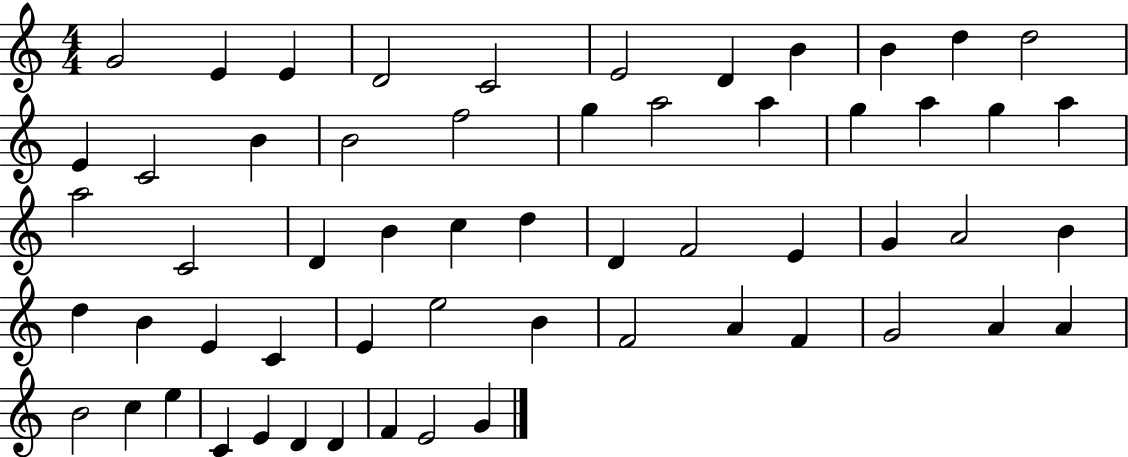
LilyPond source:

{
  \clef treble
  \numericTimeSignature
  \time 4/4
  \key c \major
  g'2 e'4 e'4 | d'2 c'2 | e'2 d'4 b'4 | b'4 d''4 d''2 | \break e'4 c'2 b'4 | b'2 f''2 | g''4 a''2 a''4 | g''4 a''4 g''4 a''4 | \break a''2 c'2 | d'4 b'4 c''4 d''4 | d'4 f'2 e'4 | g'4 a'2 b'4 | \break d''4 b'4 e'4 c'4 | e'4 e''2 b'4 | f'2 a'4 f'4 | g'2 a'4 a'4 | \break b'2 c''4 e''4 | c'4 e'4 d'4 d'4 | f'4 e'2 g'4 | \bar "|."
}